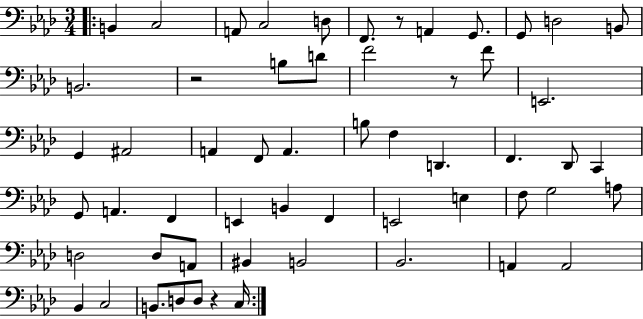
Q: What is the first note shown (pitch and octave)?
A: B2